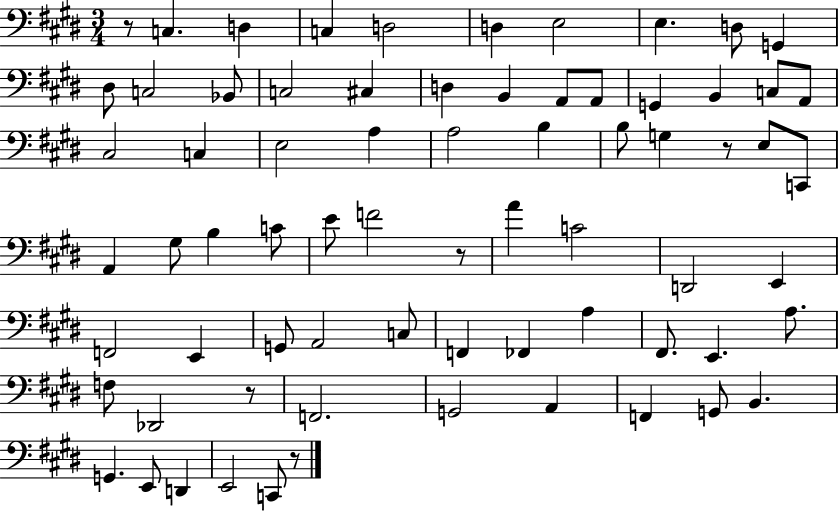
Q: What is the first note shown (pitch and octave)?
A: C3